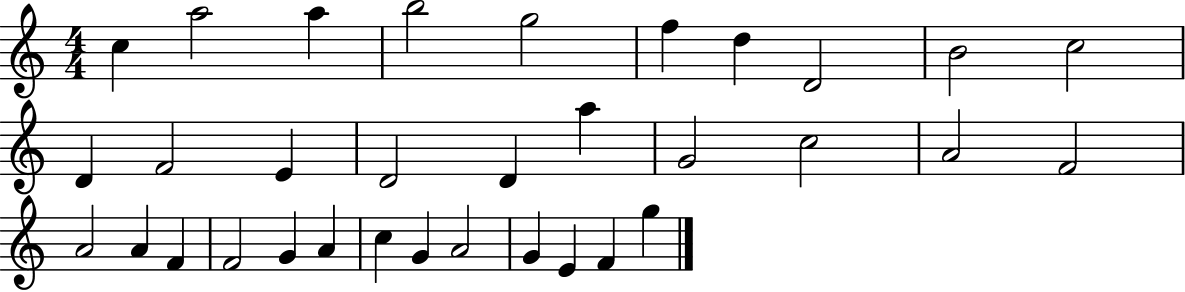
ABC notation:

X:1
T:
M:4/4
L:1/8
K:C
c2 a4 a2 | b4 g4 | f2 d2 D4 | B4 c4 |
D2 F4 E2 | D4 D2 a2 | G4 c4 | A4 F4 |
A4 A2 F2 | F4 G2 A2 | c2 G2 A4 | G2 E2 F2 g2 |]